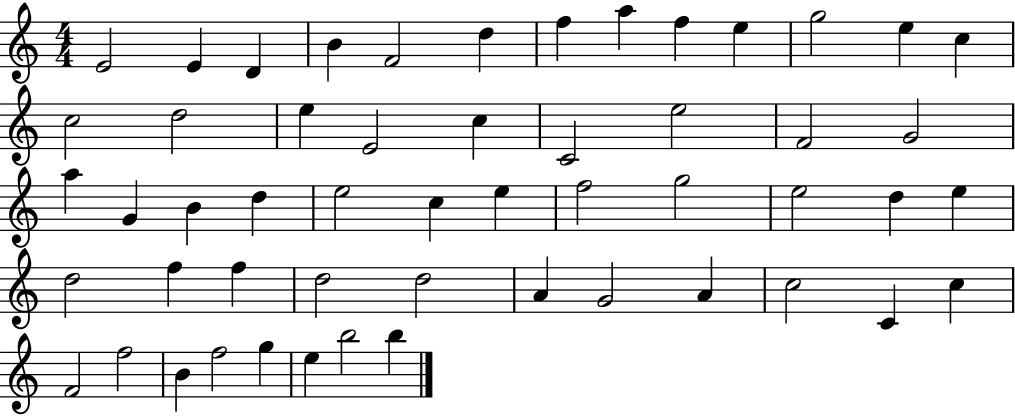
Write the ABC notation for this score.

X:1
T:
M:4/4
L:1/8
K:C
E4 E2 D2 | B2 F4 d2 | f2 a2 f2 e2 | g4 e2 c2 |
c4 d4 | e2 E4 c2 | C4 e4 | F4 G4 |
a2 G2 B2 d2 | e4 c2 e2 | f4 g4 | e4 d2 e2 |
d4 f2 f2 | d4 d4 | A2 G4 A2 | c4 C2 c2 |
F4 f4 | B2 f4 g2 | e2 b4 b2 |]